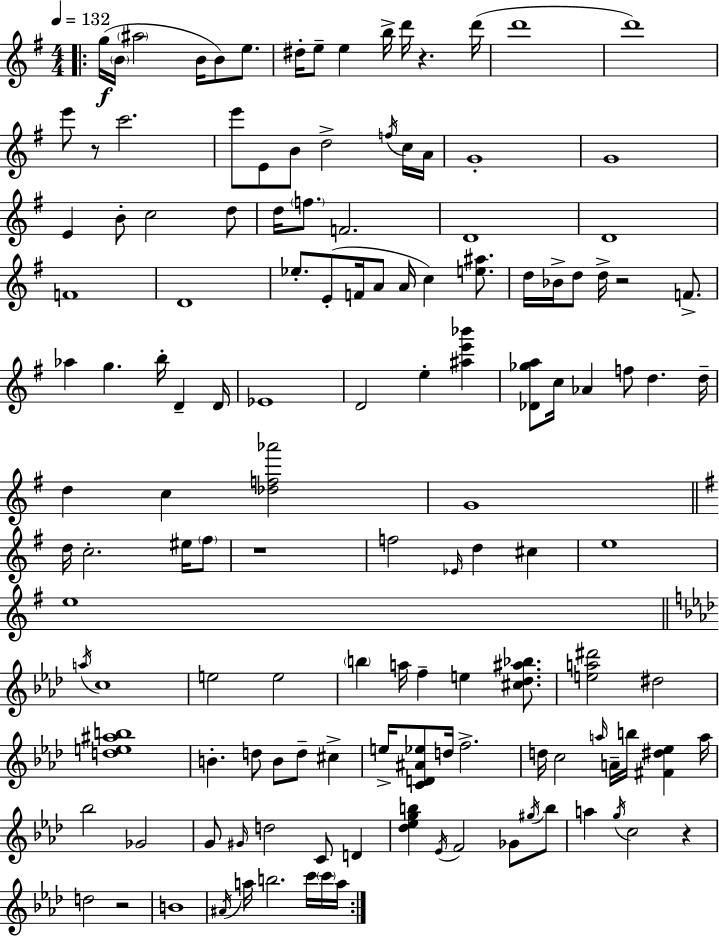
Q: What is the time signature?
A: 4/4